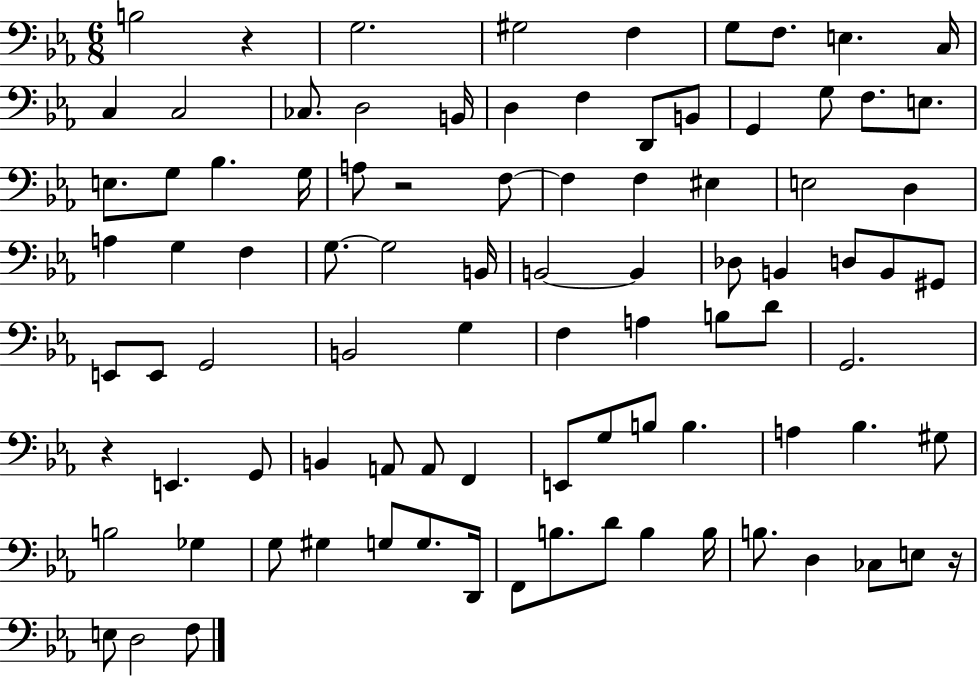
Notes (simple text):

B3/h R/q G3/h. G#3/h F3/q G3/e F3/e. E3/q. C3/s C3/q C3/h Cb3/e. D3/h B2/s D3/q F3/q D2/e B2/e G2/q G3/e F3/e. E3/e. E3/e. G3/e Bb3/q. G3/s A3/e R/h F3/e F3/q F3/q E#3/q E3/h D3/q A3/q G3/q F3/q G3/e. G3/h B2/s B2/h B2/q Db3/e B2/q D3/e B2/e G#2/e E2/e E2/e G2/h B2/h G3/q F3/q A3/q B3/e D4/e G2/h. R/q E2/q. G2/e B2/q A2/e A2/e F2/q E2/e G3/e B3/e B3/q. A3/q Bb3/q. G#3/e B3/h Gb3/q G3/e G#3/q G3/e G3/e. D2/s F2/e B3/e. D4/e B3/q B3/s B3/e. D3/q Cb3/e E3/e R/s E3/e D3/h F3/e